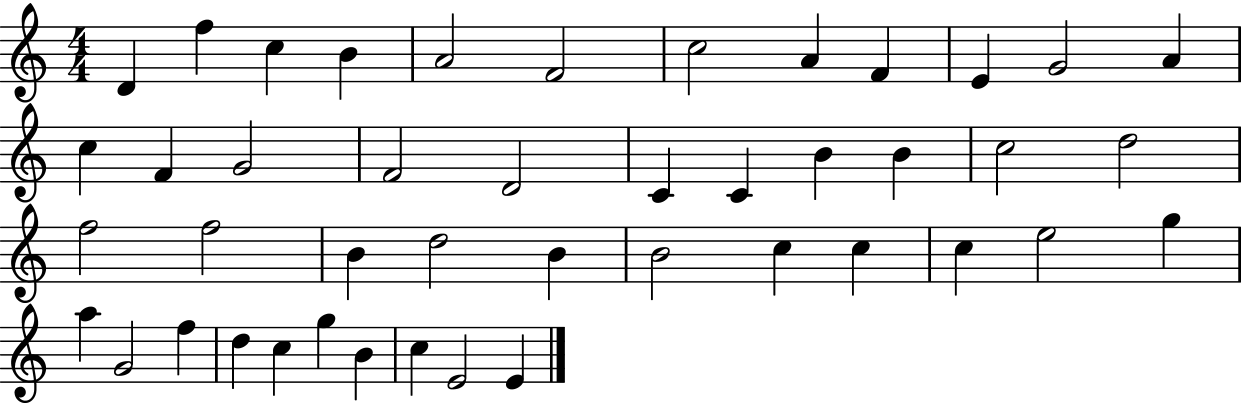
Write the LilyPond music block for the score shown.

{
  \clef treble
  \numericTimeSignature
  \time 4/4
  \key c \major
  d'4 f''4 c''4 b'4 | a'2 f'2 | c''2 a'4 f'4 | e'4 g'2 a'4 | \break c''4 f'4 g'2 | f'2 d'2 | c'4 c'4 b'4 b'4 | c''2 d''2 | \break f''2 f''2 | b'4 d''2 b'4 | b'2 c''4 c''4 | c''4 e''2 g''4 | \break a''4 g'2 f''4 | d''4 c''4 g''4 b'4 | c''4 e'2 e'4 | \bar "|."
}